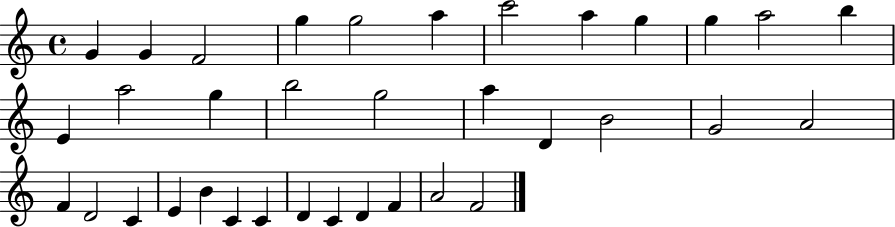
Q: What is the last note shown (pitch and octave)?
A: F4